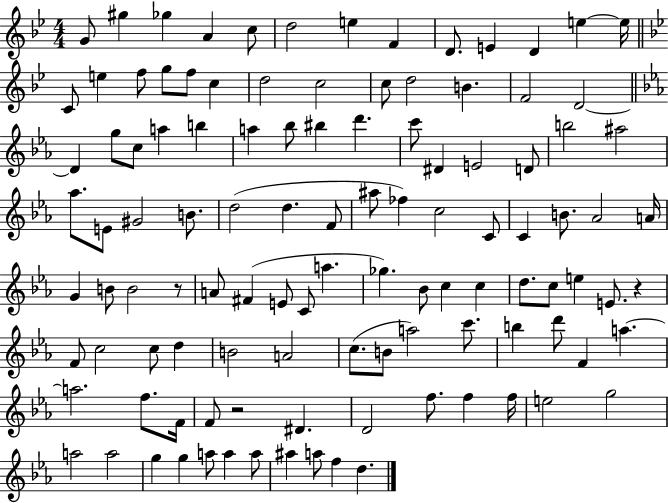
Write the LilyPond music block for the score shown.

{
  \clef treble
  \numericTimeSignature
  \time 4/4
  \key bes \major
  g'8 gis''4 ges''4 a'4 c''8 | d''2 e''4 f'4 | d'8. e'4 d'4 e''4~ e''16 | \bar "||" \break \key bes \major c'8 e''4 f''8 g''8 f''8 c''4 | d''2 c''2 | c''8 d''2 b'4. | f'2 d'2~ | \break \bar "||" \break \key c \minor d'4 g''8 c''8 a''4 b''4 | a''4 bes''8 bis''4 d'''4. | c'''8 dis'4 e'2 d'8 | b''2 ais''2 | \break aes''8. e'8 gis'2 b'8. | d''2( d''4. f'8 | ais''8 fes''4) c''2 c'8 | c'4 b'8. aes'2 a'16 | \break g'4 b'8 b'2 r8 | a'8 fis'4( e'8 c'8 a''4. | ges''4.) bes'8 c''4 c''4 | d''8. c''8 e''4 e'8. r4 | \break f'8 c''2 c''8 d''4 | b'2 a'2 | c''8.( b'8 a''2) c'''8. | b''4 d'''8 f'4 a''4.~ | \break a''2. f''8. f'16 | f'8 r2 dis'4. | d'2 f''8. f''4 f''16 | e''2 g''2 | \break a''2 a''2 | g''4 g''4 a''8 a''4 a''8 | ais''4 a''8 f''4 d''4. | \bar "|."
}